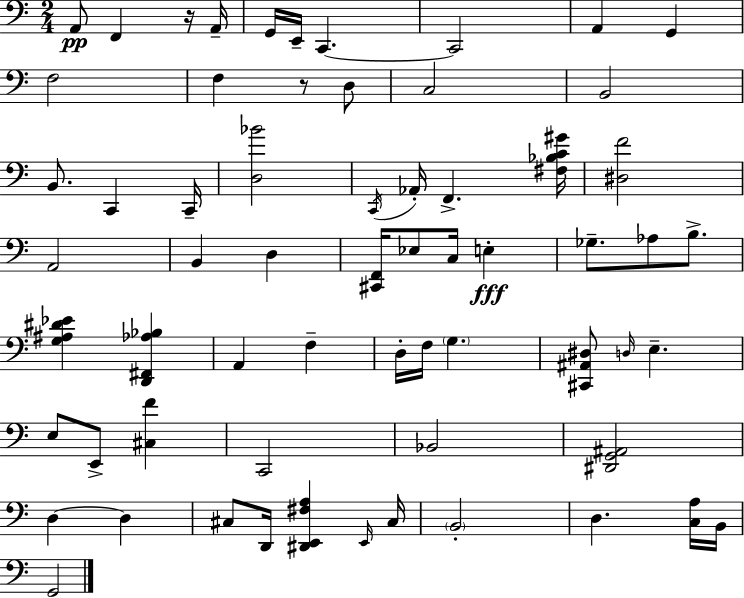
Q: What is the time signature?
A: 2/4